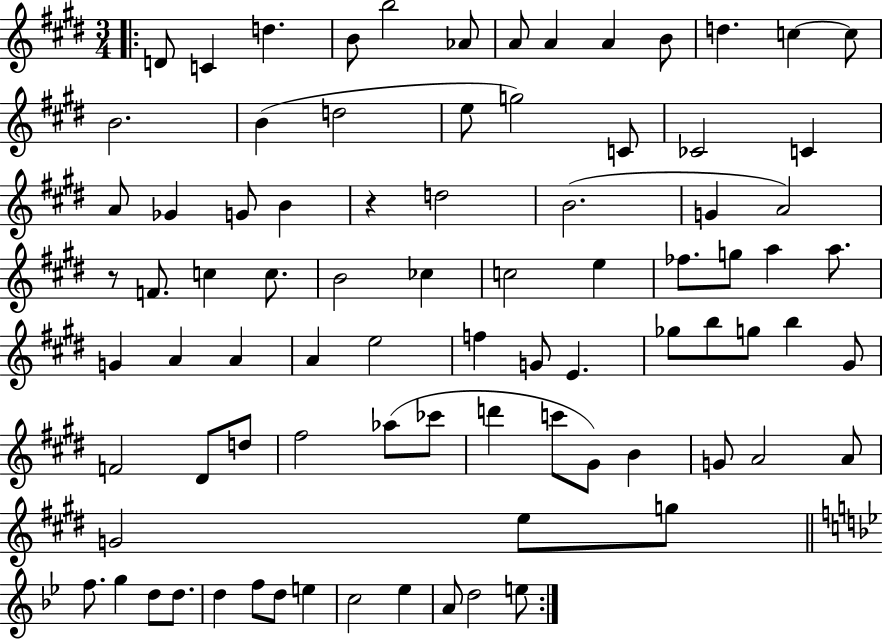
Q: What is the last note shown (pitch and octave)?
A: E5